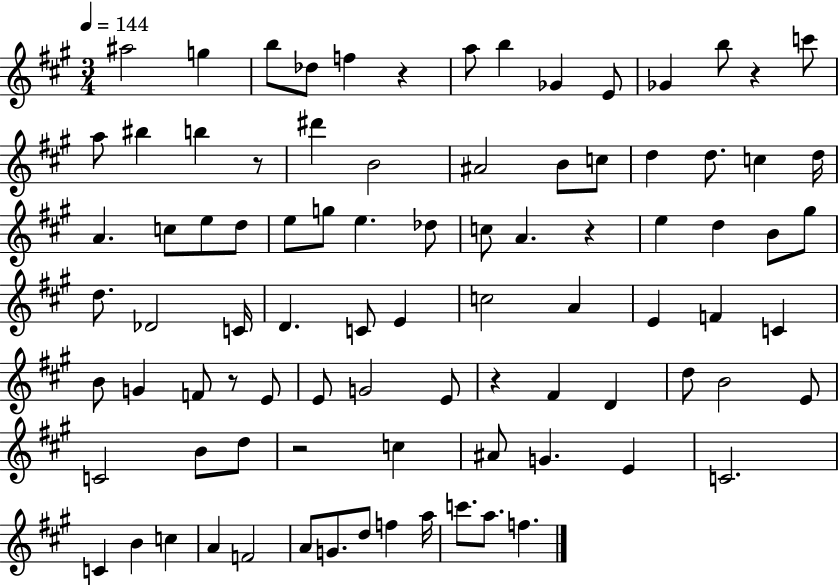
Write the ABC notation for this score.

X:1
T:
M:3/4
L:1/8
Q:1/4=144
K:A
^a4 =g2 | b _d =f2 z2 | a b2 _G2 E | _G2 b z2 =c' |
a ^b2 =b2 z | ^d'2 B4 | ^A4 B =c | d2 d3/2 =c2 d/2 |
A3 =c e d | e =g e3 _d | =c A3 z2 | e2 d2 B g |
d3/2 _D4 =C/2 | D3 =C E2 | =c4 A2 | E2 =F2 =C2 |
B =G2 =F z E | E =G4 E | z2 F2 D2 | d B4 E |
=C4 B d | z4 =c2 | ^A =G3 E2 | =C6 |
=C2 B2 =c2 | A2 =F4 | A =G3/2 d =f2 a/2 | =c'3/2 a3/2 =f3 |]